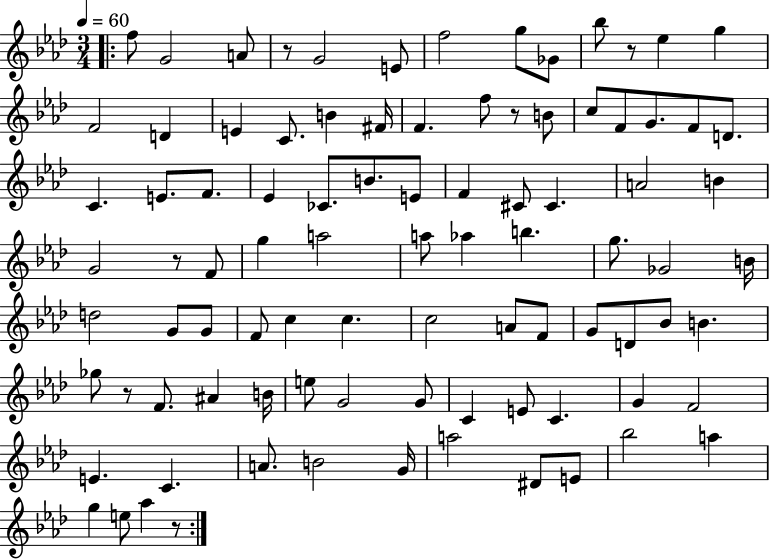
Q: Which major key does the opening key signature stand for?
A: Ab major